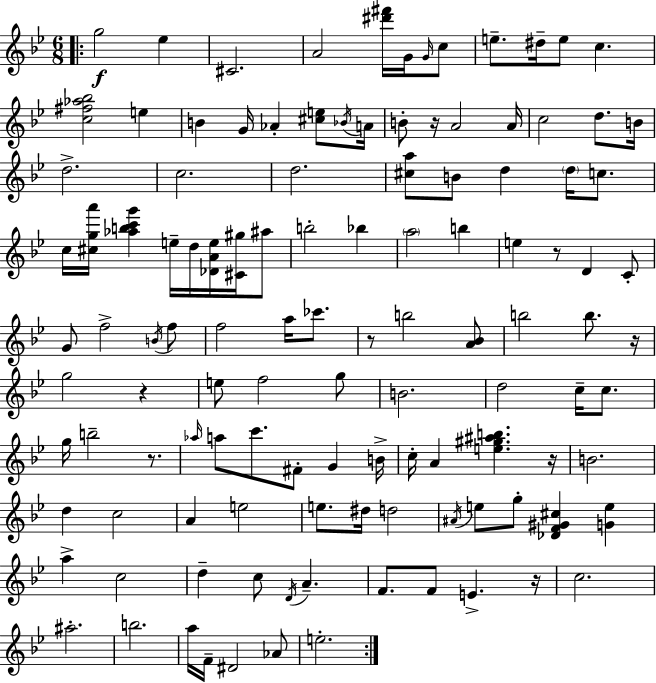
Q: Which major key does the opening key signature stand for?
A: Bb major